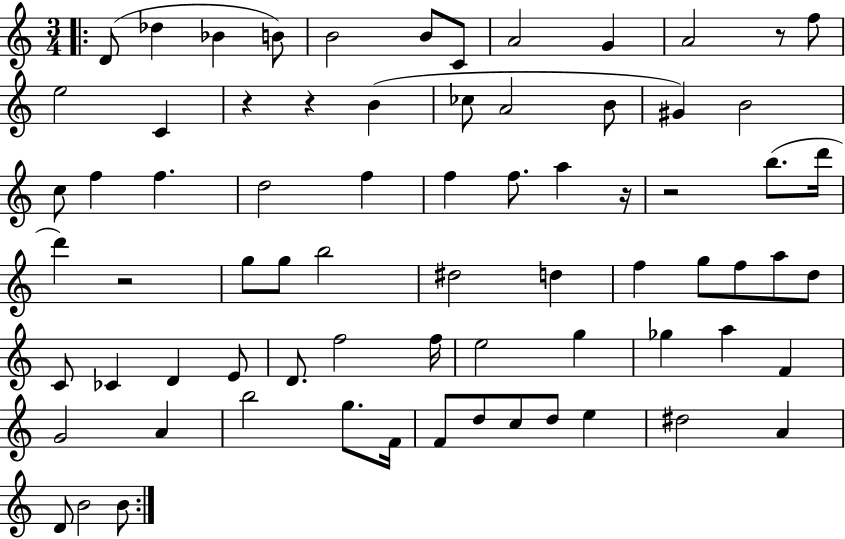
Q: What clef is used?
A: treble